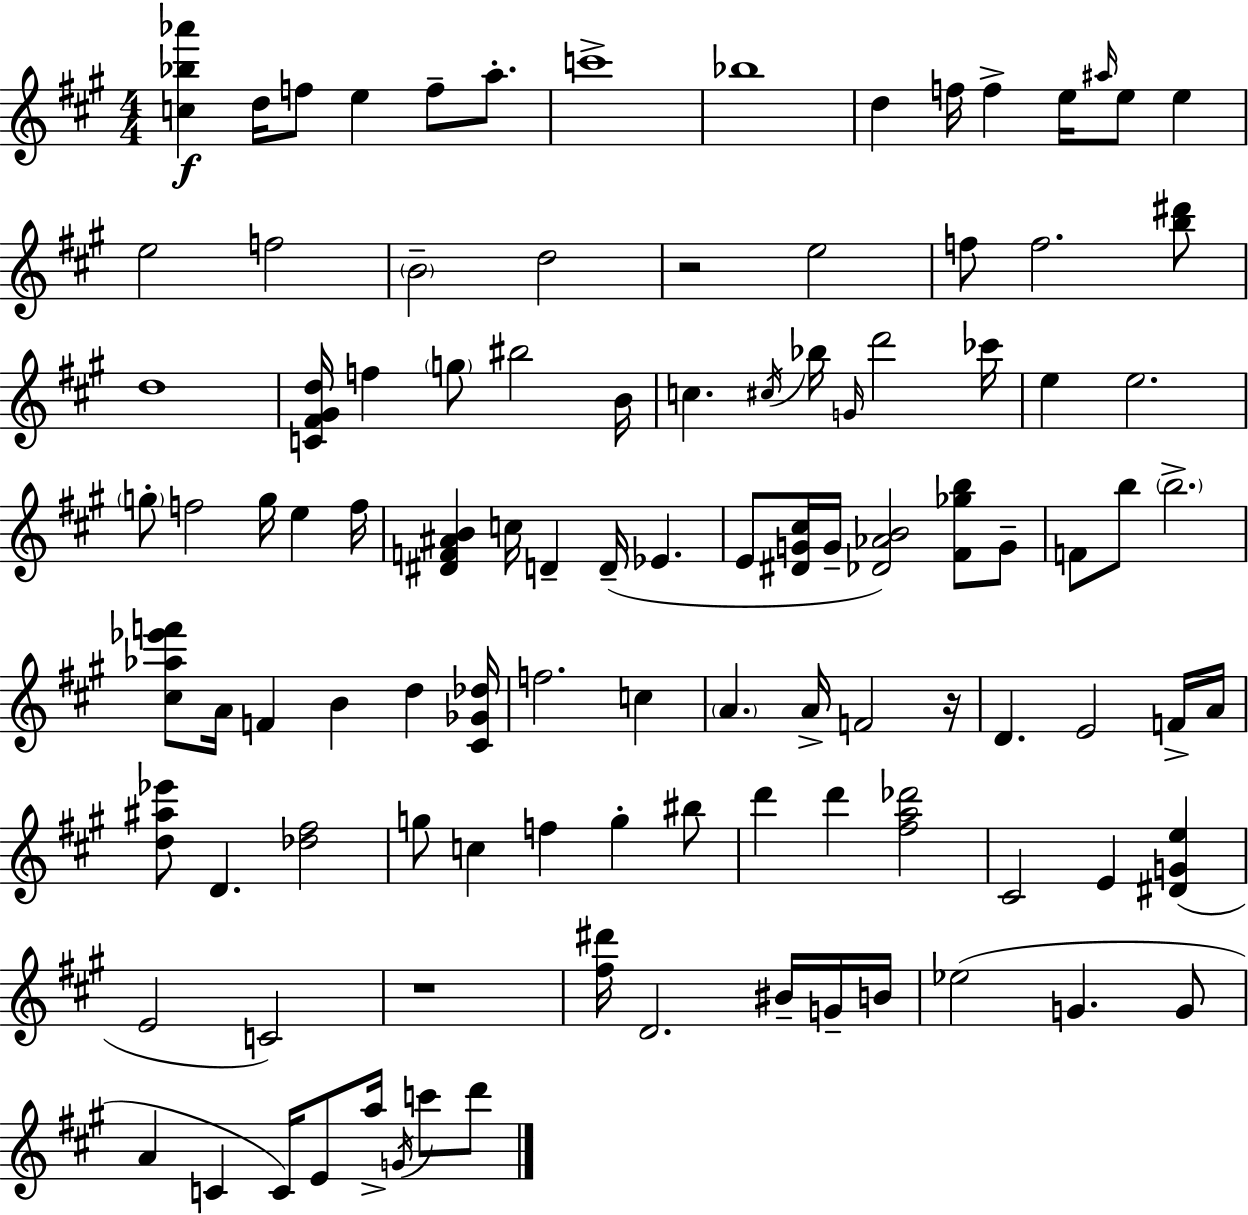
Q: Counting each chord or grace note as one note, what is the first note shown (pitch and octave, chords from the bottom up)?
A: [C5,Bb5,Ab6]